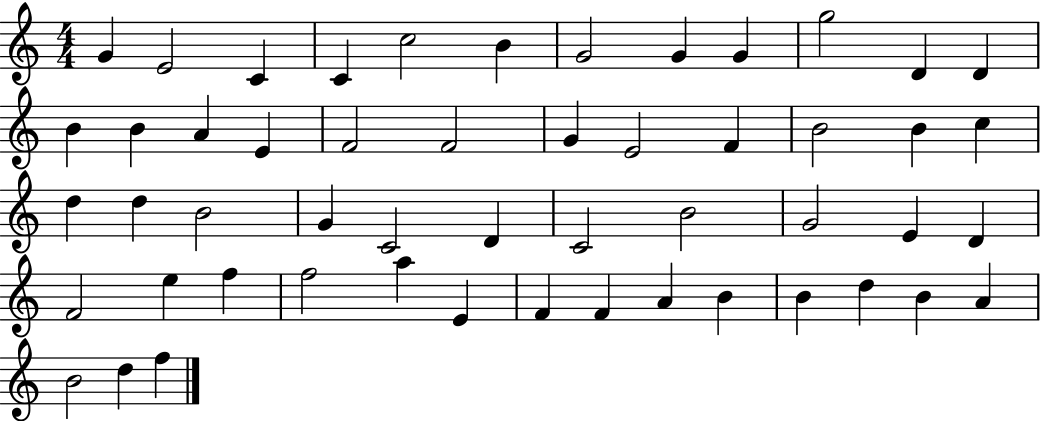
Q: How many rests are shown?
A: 0